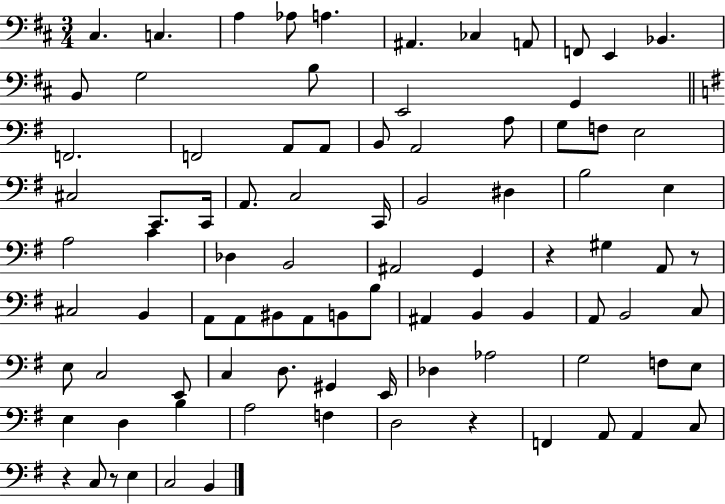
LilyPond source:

{
  \clef bass
  \numericTimeSignature
  \time 3/4
  \key d \major
  cis4. c4. | a4 aes8 a4. | ais,4. ces4 a,8 | f,8 e,4 bes,4. | \break b,8 g2 b8 | e,2 g,4 | \bar "||" \break \key g \major f,2. | f,2 a,8 a,8 | b,8 a,2 a8 | g8 f8 e2 | \break cis2 c,8. c,16 | a,8. c2 c,16 | b,2 dis4 | b2 e4 | \break a2 c'4 | des4 b,2 | ais,2 g,4 | r4 gis4 a,8 r8 | \break cis2 b,4 | a,8 a,8 bis,8 a,8 b,8 b8 | ais,4 b,4 b,4 | a,8 b,2 c8 | \break e8 c2 e,8 | c4 d8. gis,4 e,16 | des4 aes2 | g2 f8 e8 | \break e4 d4 b4 | a2 f4 | d2 r4 | f,4 a,8 a,4 c8 | \break r4 c8 r8 e4 | c2 b,4 | \bar "|."
}